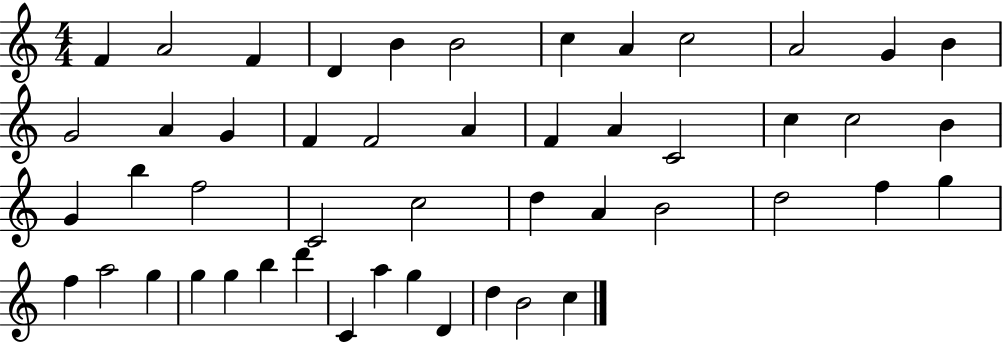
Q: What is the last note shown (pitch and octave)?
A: C5